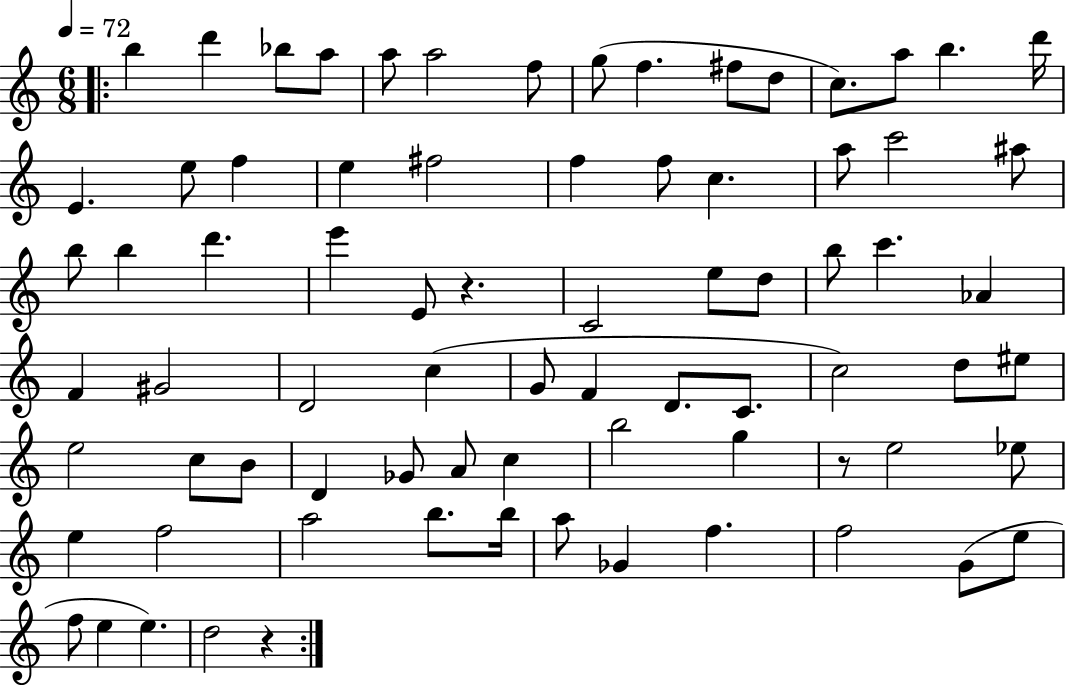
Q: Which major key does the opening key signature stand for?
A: C major